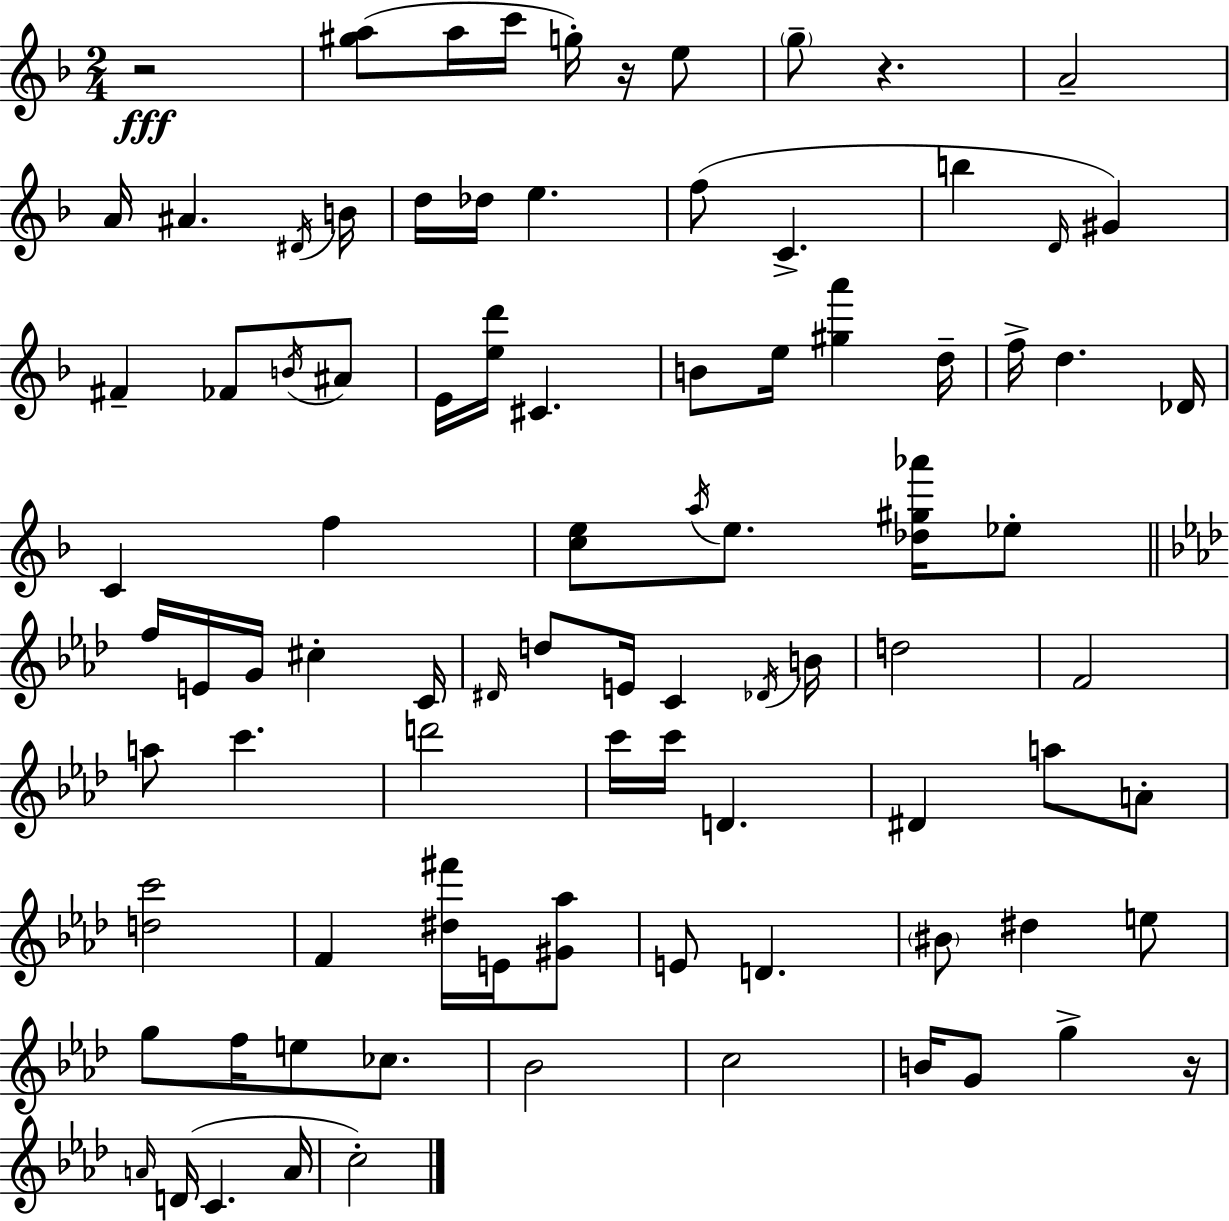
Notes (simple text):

R/h [G#5,A5]/e A5/s C6/s G5/s R/s E5/e G5/e R/q. A4/h A4/s A#4/q. {D#4/s} B4/s D5/s Db5/s E5/q. F5/e C4/q. B5/q {D4/s} G#4/q F#4/q Fb4/e {B4/s} A#4/e E4/s [E5,D6]/s C#4/q. B4/e E5/s [G#5,A6]/q D5/s F5/s D5/q. Db4/s C4/q F5/q [C5,E5]/e {A5/s} E5/e. [Db5,G#5,Ab6]/s Eb5/e F5/s E4/s G4/s C#5/q C4/s {D#4/s} D5/e E4/s C4/q {Db4/s} B4/s D5/h F4/h A5/e C6/q. D6/h C6/s C6/s D4/q. D#4/q A5/e A4/e [D5,C6]/h F4/q [D#5,F#6]/s E4/s [G#4,Ab5]/e E4/e D4/q. B#4/e D#5/q E5/e G5/e F5/s E5/e Cb5/e. Bb4/h C5/h B4/s G4/e G5/q R/s {A4/s} D4/s C4/q. A4/s C5/h